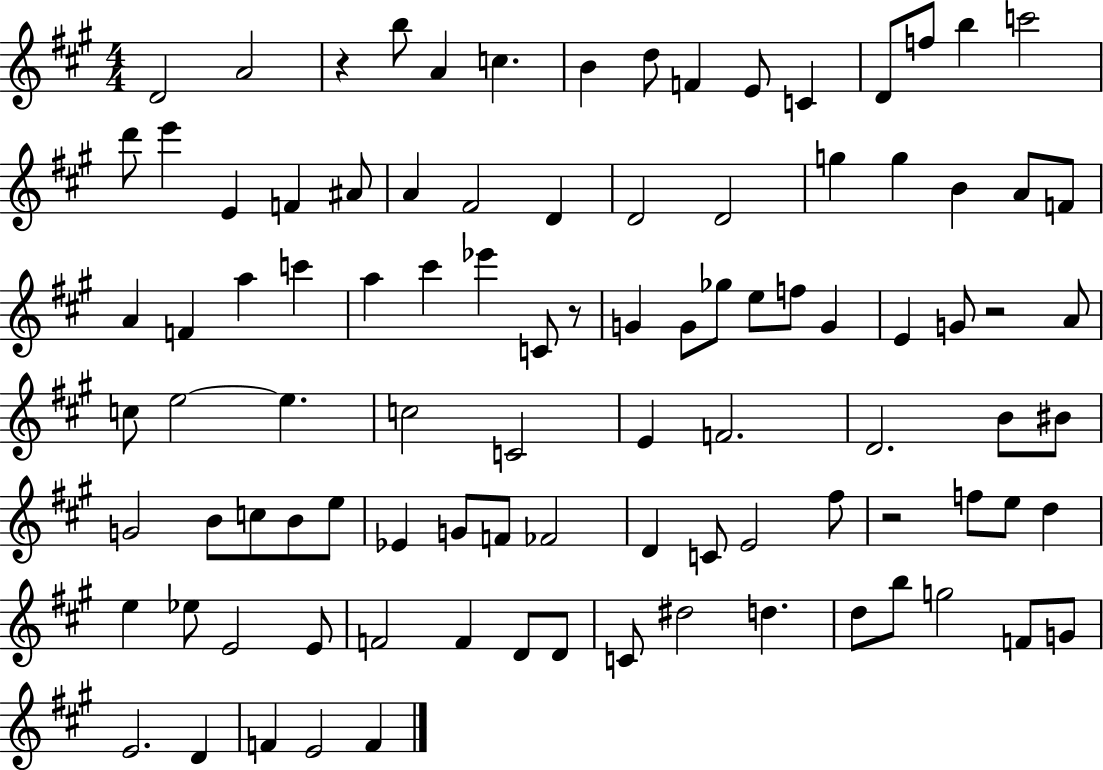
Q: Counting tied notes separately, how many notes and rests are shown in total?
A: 97